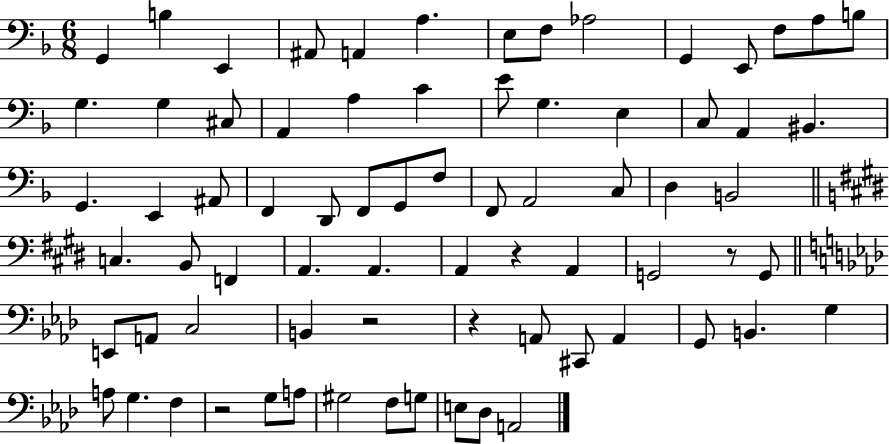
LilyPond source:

{
  \clef bass
  \numericTimeSignature
  \time 6/8
  \key f \major
  g,4 b4 e,4 | ais,8 a,4 a4. | e8 f8 aes2 | g,4 e,8 f8 a8 b8 | \break g4. g4 cis8 | a,4 a4 c'4 | e'8 g4. e4 | c8 a,4 bis,4. | \break g,4. e,4 ais,8 | f,4 d,8 f,8 g,8 f8 | f,8 a,2 c8 | d4 b,2 | \break \bar "||" \break \key e \major c4. b,8 f,4 | a,4. a,4. | a,4 r4 a,4 | g,2 r8 g,8 | \break \bar "||" \break \key aes \major e,8 a,8 c2 | b,4 r2 | r4 a,8 cis,8 a,4 | g,8 b,4. g4 | \break a8 g4. f4 | r2 g8 a8 | gis2 f8 g8 | e8 des8 a,2 | \break \bar "|."
}